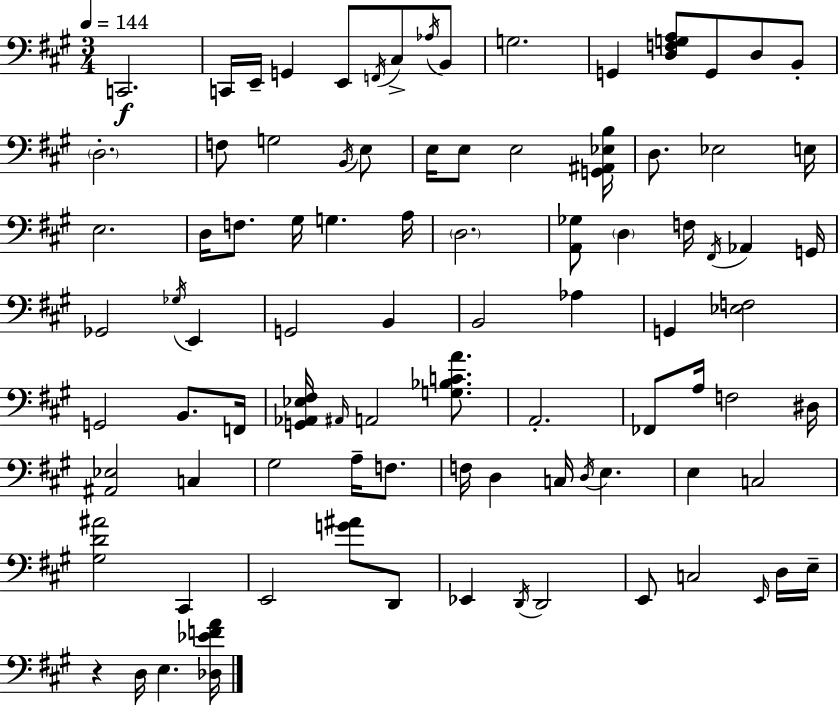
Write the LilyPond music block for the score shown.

{
  \clef bass
  \numericTimeSignature
  \time 3/4
  \key a \major
  \tempo 4 = 144
  c,2.\f | c,16 e,16-- g,4 e,8 \acciaccatura { f,16 } cis8-> \acciaccatura { aes16 } b,8 | g2. | g,4 <d f g a>8 g,8 d8 b,8-. | \break \parenthesize d2.-. | f8 g2 \acciaccatura { b,16 } e8 | e16 e8 e2 <g, ais, ees b>16 | d8. ees2 e16 | \break e2. | d16 f8. gis16 g4. a16 | \parenthesize d2. | <a, ges>8 \parenthesize d4 f16 \acciaccatura { fis,16 } aes,4 g,16 | \break ges,2 \acciaccatura { ges16 } e,4 | g,2 b,4 | b,2 aes4 | g,4 <ees f>2 | \break g,2 b,8. f,16 | <g, aes, ees fis>16 \grace { ais,16 } a,2 <g bes c' a'>8. | a,2.-. | fes,8 a16 f2 dis16 | \break <ais, ees>2 c4 | gis2 a16-- f8. | f16 d4 c16 \acciaccatura { d16 } e4. | e4 c2 | \break <gis d' ais'>2 cis,4 | e,2 <g' ais'>8 d,8 | ees,4 \acciaccatura { d,16 } d,2 | e,8 c2 \grace { e,16 } d16 e16-- | \break r4 d16 e4. <des ees' f' a'>16 | \bar "|."
}